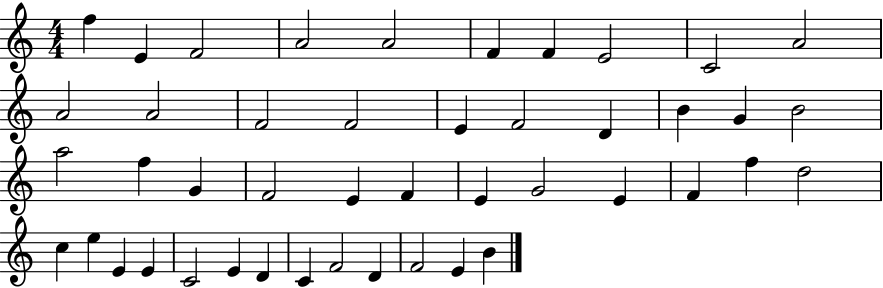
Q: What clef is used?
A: treble